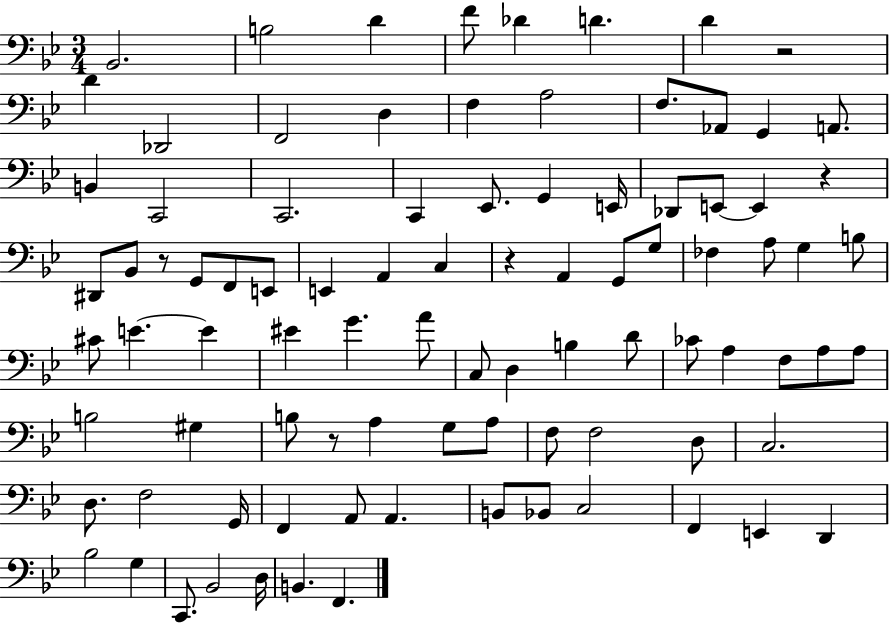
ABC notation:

X:1
T:
M:3/4
L:1/8
K:Bb clef=bass
B,,6 | =B,4 D2 | F _D2 =D3 | D2 z4 |
D2 _D,,4 | F,,4 D,2 | F,2 A,4 | F,3/2 _A,, G,,2 =A,,3/2 |
=B,,2 C,,4 | C,,6 | C,,2 E,,3/2 G,,2 =E,,/2 | _D,, =E,,- =E,,2 z2 |
^D,, B,, z G,, F,, =E,, | =E,,2 A,,2 C,2 | z2 A,,2 G,, G, | _F,2 A, G,2 =B, |
^C =E3- =E2 | ^E2 G3 A | C, D,2 =B,2 D | _C A,2 F, A, A, |
=B,4 ^G,2 | =B, z A,2 G, A, | F, F,4 D, | C,6 |
D,3/2 F,4 G,,/2 | F,,2 A,, A,,3 | =B,, _B,, C,4 | F,,2 =E,,2 D,,2 |
B,4 G,2 | C,,3/2 B,,4 D,/2 | =B,,3 F,,3 |]